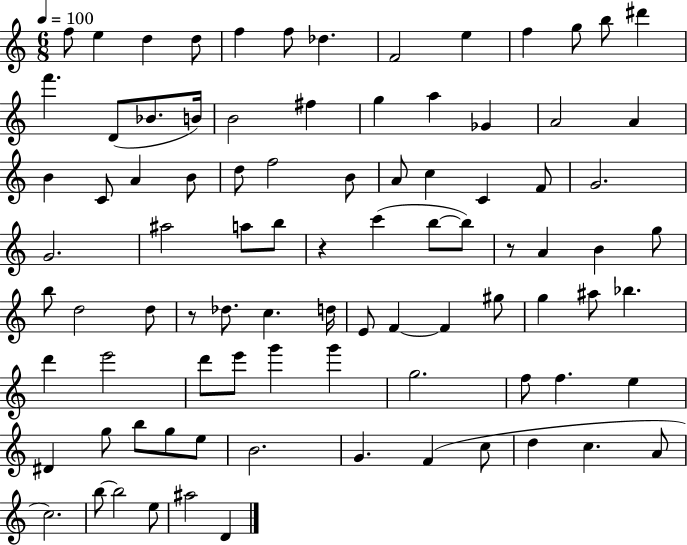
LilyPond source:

{
  \clef treble
  \numericTimeSignature
  \time 6/8
  \key c \major
  \tempo 4 = 100
  f''8 e''4 d''4 d''8 | f''4 f''8 des''4. | f'2 e''4 | f''4 g''8 b''8 dis'''4 | \break f'''4. d'8( bes'8. b'16) | b'2 fis''4 | g''4 a''4 ges'4 | a'2 a'4 | \break b'4 c'8 a'4 b'8 | d''8 f''2 b'8 | a'8 c''4 c'4 f'8 | g'2. | \break g'2. | ais''2 a''8 b''8 | r4 c'''4( b''8~ b''8) | r8 a'4 b'4 g''8 | \break b''8 d''2 d''8 | r8 des''8. c''4. d''16 | e'8 f'4~ f'4 gis''8 | g''4 ais''8 bes''4. | \break d'''4 e'''2 | d'''8 e'''8 g'''4 g'''4 | g''2. | f''8 f''4. e''4 | \break dis'4 g''8 b''8 g''8 e''8 | b'2. | g'4. f'4( c''8 | d''4 c''4. a'8 | \break c''2.) | b''8~ b''2 e''8 | ais''2 d'4 | \bar "|."
}